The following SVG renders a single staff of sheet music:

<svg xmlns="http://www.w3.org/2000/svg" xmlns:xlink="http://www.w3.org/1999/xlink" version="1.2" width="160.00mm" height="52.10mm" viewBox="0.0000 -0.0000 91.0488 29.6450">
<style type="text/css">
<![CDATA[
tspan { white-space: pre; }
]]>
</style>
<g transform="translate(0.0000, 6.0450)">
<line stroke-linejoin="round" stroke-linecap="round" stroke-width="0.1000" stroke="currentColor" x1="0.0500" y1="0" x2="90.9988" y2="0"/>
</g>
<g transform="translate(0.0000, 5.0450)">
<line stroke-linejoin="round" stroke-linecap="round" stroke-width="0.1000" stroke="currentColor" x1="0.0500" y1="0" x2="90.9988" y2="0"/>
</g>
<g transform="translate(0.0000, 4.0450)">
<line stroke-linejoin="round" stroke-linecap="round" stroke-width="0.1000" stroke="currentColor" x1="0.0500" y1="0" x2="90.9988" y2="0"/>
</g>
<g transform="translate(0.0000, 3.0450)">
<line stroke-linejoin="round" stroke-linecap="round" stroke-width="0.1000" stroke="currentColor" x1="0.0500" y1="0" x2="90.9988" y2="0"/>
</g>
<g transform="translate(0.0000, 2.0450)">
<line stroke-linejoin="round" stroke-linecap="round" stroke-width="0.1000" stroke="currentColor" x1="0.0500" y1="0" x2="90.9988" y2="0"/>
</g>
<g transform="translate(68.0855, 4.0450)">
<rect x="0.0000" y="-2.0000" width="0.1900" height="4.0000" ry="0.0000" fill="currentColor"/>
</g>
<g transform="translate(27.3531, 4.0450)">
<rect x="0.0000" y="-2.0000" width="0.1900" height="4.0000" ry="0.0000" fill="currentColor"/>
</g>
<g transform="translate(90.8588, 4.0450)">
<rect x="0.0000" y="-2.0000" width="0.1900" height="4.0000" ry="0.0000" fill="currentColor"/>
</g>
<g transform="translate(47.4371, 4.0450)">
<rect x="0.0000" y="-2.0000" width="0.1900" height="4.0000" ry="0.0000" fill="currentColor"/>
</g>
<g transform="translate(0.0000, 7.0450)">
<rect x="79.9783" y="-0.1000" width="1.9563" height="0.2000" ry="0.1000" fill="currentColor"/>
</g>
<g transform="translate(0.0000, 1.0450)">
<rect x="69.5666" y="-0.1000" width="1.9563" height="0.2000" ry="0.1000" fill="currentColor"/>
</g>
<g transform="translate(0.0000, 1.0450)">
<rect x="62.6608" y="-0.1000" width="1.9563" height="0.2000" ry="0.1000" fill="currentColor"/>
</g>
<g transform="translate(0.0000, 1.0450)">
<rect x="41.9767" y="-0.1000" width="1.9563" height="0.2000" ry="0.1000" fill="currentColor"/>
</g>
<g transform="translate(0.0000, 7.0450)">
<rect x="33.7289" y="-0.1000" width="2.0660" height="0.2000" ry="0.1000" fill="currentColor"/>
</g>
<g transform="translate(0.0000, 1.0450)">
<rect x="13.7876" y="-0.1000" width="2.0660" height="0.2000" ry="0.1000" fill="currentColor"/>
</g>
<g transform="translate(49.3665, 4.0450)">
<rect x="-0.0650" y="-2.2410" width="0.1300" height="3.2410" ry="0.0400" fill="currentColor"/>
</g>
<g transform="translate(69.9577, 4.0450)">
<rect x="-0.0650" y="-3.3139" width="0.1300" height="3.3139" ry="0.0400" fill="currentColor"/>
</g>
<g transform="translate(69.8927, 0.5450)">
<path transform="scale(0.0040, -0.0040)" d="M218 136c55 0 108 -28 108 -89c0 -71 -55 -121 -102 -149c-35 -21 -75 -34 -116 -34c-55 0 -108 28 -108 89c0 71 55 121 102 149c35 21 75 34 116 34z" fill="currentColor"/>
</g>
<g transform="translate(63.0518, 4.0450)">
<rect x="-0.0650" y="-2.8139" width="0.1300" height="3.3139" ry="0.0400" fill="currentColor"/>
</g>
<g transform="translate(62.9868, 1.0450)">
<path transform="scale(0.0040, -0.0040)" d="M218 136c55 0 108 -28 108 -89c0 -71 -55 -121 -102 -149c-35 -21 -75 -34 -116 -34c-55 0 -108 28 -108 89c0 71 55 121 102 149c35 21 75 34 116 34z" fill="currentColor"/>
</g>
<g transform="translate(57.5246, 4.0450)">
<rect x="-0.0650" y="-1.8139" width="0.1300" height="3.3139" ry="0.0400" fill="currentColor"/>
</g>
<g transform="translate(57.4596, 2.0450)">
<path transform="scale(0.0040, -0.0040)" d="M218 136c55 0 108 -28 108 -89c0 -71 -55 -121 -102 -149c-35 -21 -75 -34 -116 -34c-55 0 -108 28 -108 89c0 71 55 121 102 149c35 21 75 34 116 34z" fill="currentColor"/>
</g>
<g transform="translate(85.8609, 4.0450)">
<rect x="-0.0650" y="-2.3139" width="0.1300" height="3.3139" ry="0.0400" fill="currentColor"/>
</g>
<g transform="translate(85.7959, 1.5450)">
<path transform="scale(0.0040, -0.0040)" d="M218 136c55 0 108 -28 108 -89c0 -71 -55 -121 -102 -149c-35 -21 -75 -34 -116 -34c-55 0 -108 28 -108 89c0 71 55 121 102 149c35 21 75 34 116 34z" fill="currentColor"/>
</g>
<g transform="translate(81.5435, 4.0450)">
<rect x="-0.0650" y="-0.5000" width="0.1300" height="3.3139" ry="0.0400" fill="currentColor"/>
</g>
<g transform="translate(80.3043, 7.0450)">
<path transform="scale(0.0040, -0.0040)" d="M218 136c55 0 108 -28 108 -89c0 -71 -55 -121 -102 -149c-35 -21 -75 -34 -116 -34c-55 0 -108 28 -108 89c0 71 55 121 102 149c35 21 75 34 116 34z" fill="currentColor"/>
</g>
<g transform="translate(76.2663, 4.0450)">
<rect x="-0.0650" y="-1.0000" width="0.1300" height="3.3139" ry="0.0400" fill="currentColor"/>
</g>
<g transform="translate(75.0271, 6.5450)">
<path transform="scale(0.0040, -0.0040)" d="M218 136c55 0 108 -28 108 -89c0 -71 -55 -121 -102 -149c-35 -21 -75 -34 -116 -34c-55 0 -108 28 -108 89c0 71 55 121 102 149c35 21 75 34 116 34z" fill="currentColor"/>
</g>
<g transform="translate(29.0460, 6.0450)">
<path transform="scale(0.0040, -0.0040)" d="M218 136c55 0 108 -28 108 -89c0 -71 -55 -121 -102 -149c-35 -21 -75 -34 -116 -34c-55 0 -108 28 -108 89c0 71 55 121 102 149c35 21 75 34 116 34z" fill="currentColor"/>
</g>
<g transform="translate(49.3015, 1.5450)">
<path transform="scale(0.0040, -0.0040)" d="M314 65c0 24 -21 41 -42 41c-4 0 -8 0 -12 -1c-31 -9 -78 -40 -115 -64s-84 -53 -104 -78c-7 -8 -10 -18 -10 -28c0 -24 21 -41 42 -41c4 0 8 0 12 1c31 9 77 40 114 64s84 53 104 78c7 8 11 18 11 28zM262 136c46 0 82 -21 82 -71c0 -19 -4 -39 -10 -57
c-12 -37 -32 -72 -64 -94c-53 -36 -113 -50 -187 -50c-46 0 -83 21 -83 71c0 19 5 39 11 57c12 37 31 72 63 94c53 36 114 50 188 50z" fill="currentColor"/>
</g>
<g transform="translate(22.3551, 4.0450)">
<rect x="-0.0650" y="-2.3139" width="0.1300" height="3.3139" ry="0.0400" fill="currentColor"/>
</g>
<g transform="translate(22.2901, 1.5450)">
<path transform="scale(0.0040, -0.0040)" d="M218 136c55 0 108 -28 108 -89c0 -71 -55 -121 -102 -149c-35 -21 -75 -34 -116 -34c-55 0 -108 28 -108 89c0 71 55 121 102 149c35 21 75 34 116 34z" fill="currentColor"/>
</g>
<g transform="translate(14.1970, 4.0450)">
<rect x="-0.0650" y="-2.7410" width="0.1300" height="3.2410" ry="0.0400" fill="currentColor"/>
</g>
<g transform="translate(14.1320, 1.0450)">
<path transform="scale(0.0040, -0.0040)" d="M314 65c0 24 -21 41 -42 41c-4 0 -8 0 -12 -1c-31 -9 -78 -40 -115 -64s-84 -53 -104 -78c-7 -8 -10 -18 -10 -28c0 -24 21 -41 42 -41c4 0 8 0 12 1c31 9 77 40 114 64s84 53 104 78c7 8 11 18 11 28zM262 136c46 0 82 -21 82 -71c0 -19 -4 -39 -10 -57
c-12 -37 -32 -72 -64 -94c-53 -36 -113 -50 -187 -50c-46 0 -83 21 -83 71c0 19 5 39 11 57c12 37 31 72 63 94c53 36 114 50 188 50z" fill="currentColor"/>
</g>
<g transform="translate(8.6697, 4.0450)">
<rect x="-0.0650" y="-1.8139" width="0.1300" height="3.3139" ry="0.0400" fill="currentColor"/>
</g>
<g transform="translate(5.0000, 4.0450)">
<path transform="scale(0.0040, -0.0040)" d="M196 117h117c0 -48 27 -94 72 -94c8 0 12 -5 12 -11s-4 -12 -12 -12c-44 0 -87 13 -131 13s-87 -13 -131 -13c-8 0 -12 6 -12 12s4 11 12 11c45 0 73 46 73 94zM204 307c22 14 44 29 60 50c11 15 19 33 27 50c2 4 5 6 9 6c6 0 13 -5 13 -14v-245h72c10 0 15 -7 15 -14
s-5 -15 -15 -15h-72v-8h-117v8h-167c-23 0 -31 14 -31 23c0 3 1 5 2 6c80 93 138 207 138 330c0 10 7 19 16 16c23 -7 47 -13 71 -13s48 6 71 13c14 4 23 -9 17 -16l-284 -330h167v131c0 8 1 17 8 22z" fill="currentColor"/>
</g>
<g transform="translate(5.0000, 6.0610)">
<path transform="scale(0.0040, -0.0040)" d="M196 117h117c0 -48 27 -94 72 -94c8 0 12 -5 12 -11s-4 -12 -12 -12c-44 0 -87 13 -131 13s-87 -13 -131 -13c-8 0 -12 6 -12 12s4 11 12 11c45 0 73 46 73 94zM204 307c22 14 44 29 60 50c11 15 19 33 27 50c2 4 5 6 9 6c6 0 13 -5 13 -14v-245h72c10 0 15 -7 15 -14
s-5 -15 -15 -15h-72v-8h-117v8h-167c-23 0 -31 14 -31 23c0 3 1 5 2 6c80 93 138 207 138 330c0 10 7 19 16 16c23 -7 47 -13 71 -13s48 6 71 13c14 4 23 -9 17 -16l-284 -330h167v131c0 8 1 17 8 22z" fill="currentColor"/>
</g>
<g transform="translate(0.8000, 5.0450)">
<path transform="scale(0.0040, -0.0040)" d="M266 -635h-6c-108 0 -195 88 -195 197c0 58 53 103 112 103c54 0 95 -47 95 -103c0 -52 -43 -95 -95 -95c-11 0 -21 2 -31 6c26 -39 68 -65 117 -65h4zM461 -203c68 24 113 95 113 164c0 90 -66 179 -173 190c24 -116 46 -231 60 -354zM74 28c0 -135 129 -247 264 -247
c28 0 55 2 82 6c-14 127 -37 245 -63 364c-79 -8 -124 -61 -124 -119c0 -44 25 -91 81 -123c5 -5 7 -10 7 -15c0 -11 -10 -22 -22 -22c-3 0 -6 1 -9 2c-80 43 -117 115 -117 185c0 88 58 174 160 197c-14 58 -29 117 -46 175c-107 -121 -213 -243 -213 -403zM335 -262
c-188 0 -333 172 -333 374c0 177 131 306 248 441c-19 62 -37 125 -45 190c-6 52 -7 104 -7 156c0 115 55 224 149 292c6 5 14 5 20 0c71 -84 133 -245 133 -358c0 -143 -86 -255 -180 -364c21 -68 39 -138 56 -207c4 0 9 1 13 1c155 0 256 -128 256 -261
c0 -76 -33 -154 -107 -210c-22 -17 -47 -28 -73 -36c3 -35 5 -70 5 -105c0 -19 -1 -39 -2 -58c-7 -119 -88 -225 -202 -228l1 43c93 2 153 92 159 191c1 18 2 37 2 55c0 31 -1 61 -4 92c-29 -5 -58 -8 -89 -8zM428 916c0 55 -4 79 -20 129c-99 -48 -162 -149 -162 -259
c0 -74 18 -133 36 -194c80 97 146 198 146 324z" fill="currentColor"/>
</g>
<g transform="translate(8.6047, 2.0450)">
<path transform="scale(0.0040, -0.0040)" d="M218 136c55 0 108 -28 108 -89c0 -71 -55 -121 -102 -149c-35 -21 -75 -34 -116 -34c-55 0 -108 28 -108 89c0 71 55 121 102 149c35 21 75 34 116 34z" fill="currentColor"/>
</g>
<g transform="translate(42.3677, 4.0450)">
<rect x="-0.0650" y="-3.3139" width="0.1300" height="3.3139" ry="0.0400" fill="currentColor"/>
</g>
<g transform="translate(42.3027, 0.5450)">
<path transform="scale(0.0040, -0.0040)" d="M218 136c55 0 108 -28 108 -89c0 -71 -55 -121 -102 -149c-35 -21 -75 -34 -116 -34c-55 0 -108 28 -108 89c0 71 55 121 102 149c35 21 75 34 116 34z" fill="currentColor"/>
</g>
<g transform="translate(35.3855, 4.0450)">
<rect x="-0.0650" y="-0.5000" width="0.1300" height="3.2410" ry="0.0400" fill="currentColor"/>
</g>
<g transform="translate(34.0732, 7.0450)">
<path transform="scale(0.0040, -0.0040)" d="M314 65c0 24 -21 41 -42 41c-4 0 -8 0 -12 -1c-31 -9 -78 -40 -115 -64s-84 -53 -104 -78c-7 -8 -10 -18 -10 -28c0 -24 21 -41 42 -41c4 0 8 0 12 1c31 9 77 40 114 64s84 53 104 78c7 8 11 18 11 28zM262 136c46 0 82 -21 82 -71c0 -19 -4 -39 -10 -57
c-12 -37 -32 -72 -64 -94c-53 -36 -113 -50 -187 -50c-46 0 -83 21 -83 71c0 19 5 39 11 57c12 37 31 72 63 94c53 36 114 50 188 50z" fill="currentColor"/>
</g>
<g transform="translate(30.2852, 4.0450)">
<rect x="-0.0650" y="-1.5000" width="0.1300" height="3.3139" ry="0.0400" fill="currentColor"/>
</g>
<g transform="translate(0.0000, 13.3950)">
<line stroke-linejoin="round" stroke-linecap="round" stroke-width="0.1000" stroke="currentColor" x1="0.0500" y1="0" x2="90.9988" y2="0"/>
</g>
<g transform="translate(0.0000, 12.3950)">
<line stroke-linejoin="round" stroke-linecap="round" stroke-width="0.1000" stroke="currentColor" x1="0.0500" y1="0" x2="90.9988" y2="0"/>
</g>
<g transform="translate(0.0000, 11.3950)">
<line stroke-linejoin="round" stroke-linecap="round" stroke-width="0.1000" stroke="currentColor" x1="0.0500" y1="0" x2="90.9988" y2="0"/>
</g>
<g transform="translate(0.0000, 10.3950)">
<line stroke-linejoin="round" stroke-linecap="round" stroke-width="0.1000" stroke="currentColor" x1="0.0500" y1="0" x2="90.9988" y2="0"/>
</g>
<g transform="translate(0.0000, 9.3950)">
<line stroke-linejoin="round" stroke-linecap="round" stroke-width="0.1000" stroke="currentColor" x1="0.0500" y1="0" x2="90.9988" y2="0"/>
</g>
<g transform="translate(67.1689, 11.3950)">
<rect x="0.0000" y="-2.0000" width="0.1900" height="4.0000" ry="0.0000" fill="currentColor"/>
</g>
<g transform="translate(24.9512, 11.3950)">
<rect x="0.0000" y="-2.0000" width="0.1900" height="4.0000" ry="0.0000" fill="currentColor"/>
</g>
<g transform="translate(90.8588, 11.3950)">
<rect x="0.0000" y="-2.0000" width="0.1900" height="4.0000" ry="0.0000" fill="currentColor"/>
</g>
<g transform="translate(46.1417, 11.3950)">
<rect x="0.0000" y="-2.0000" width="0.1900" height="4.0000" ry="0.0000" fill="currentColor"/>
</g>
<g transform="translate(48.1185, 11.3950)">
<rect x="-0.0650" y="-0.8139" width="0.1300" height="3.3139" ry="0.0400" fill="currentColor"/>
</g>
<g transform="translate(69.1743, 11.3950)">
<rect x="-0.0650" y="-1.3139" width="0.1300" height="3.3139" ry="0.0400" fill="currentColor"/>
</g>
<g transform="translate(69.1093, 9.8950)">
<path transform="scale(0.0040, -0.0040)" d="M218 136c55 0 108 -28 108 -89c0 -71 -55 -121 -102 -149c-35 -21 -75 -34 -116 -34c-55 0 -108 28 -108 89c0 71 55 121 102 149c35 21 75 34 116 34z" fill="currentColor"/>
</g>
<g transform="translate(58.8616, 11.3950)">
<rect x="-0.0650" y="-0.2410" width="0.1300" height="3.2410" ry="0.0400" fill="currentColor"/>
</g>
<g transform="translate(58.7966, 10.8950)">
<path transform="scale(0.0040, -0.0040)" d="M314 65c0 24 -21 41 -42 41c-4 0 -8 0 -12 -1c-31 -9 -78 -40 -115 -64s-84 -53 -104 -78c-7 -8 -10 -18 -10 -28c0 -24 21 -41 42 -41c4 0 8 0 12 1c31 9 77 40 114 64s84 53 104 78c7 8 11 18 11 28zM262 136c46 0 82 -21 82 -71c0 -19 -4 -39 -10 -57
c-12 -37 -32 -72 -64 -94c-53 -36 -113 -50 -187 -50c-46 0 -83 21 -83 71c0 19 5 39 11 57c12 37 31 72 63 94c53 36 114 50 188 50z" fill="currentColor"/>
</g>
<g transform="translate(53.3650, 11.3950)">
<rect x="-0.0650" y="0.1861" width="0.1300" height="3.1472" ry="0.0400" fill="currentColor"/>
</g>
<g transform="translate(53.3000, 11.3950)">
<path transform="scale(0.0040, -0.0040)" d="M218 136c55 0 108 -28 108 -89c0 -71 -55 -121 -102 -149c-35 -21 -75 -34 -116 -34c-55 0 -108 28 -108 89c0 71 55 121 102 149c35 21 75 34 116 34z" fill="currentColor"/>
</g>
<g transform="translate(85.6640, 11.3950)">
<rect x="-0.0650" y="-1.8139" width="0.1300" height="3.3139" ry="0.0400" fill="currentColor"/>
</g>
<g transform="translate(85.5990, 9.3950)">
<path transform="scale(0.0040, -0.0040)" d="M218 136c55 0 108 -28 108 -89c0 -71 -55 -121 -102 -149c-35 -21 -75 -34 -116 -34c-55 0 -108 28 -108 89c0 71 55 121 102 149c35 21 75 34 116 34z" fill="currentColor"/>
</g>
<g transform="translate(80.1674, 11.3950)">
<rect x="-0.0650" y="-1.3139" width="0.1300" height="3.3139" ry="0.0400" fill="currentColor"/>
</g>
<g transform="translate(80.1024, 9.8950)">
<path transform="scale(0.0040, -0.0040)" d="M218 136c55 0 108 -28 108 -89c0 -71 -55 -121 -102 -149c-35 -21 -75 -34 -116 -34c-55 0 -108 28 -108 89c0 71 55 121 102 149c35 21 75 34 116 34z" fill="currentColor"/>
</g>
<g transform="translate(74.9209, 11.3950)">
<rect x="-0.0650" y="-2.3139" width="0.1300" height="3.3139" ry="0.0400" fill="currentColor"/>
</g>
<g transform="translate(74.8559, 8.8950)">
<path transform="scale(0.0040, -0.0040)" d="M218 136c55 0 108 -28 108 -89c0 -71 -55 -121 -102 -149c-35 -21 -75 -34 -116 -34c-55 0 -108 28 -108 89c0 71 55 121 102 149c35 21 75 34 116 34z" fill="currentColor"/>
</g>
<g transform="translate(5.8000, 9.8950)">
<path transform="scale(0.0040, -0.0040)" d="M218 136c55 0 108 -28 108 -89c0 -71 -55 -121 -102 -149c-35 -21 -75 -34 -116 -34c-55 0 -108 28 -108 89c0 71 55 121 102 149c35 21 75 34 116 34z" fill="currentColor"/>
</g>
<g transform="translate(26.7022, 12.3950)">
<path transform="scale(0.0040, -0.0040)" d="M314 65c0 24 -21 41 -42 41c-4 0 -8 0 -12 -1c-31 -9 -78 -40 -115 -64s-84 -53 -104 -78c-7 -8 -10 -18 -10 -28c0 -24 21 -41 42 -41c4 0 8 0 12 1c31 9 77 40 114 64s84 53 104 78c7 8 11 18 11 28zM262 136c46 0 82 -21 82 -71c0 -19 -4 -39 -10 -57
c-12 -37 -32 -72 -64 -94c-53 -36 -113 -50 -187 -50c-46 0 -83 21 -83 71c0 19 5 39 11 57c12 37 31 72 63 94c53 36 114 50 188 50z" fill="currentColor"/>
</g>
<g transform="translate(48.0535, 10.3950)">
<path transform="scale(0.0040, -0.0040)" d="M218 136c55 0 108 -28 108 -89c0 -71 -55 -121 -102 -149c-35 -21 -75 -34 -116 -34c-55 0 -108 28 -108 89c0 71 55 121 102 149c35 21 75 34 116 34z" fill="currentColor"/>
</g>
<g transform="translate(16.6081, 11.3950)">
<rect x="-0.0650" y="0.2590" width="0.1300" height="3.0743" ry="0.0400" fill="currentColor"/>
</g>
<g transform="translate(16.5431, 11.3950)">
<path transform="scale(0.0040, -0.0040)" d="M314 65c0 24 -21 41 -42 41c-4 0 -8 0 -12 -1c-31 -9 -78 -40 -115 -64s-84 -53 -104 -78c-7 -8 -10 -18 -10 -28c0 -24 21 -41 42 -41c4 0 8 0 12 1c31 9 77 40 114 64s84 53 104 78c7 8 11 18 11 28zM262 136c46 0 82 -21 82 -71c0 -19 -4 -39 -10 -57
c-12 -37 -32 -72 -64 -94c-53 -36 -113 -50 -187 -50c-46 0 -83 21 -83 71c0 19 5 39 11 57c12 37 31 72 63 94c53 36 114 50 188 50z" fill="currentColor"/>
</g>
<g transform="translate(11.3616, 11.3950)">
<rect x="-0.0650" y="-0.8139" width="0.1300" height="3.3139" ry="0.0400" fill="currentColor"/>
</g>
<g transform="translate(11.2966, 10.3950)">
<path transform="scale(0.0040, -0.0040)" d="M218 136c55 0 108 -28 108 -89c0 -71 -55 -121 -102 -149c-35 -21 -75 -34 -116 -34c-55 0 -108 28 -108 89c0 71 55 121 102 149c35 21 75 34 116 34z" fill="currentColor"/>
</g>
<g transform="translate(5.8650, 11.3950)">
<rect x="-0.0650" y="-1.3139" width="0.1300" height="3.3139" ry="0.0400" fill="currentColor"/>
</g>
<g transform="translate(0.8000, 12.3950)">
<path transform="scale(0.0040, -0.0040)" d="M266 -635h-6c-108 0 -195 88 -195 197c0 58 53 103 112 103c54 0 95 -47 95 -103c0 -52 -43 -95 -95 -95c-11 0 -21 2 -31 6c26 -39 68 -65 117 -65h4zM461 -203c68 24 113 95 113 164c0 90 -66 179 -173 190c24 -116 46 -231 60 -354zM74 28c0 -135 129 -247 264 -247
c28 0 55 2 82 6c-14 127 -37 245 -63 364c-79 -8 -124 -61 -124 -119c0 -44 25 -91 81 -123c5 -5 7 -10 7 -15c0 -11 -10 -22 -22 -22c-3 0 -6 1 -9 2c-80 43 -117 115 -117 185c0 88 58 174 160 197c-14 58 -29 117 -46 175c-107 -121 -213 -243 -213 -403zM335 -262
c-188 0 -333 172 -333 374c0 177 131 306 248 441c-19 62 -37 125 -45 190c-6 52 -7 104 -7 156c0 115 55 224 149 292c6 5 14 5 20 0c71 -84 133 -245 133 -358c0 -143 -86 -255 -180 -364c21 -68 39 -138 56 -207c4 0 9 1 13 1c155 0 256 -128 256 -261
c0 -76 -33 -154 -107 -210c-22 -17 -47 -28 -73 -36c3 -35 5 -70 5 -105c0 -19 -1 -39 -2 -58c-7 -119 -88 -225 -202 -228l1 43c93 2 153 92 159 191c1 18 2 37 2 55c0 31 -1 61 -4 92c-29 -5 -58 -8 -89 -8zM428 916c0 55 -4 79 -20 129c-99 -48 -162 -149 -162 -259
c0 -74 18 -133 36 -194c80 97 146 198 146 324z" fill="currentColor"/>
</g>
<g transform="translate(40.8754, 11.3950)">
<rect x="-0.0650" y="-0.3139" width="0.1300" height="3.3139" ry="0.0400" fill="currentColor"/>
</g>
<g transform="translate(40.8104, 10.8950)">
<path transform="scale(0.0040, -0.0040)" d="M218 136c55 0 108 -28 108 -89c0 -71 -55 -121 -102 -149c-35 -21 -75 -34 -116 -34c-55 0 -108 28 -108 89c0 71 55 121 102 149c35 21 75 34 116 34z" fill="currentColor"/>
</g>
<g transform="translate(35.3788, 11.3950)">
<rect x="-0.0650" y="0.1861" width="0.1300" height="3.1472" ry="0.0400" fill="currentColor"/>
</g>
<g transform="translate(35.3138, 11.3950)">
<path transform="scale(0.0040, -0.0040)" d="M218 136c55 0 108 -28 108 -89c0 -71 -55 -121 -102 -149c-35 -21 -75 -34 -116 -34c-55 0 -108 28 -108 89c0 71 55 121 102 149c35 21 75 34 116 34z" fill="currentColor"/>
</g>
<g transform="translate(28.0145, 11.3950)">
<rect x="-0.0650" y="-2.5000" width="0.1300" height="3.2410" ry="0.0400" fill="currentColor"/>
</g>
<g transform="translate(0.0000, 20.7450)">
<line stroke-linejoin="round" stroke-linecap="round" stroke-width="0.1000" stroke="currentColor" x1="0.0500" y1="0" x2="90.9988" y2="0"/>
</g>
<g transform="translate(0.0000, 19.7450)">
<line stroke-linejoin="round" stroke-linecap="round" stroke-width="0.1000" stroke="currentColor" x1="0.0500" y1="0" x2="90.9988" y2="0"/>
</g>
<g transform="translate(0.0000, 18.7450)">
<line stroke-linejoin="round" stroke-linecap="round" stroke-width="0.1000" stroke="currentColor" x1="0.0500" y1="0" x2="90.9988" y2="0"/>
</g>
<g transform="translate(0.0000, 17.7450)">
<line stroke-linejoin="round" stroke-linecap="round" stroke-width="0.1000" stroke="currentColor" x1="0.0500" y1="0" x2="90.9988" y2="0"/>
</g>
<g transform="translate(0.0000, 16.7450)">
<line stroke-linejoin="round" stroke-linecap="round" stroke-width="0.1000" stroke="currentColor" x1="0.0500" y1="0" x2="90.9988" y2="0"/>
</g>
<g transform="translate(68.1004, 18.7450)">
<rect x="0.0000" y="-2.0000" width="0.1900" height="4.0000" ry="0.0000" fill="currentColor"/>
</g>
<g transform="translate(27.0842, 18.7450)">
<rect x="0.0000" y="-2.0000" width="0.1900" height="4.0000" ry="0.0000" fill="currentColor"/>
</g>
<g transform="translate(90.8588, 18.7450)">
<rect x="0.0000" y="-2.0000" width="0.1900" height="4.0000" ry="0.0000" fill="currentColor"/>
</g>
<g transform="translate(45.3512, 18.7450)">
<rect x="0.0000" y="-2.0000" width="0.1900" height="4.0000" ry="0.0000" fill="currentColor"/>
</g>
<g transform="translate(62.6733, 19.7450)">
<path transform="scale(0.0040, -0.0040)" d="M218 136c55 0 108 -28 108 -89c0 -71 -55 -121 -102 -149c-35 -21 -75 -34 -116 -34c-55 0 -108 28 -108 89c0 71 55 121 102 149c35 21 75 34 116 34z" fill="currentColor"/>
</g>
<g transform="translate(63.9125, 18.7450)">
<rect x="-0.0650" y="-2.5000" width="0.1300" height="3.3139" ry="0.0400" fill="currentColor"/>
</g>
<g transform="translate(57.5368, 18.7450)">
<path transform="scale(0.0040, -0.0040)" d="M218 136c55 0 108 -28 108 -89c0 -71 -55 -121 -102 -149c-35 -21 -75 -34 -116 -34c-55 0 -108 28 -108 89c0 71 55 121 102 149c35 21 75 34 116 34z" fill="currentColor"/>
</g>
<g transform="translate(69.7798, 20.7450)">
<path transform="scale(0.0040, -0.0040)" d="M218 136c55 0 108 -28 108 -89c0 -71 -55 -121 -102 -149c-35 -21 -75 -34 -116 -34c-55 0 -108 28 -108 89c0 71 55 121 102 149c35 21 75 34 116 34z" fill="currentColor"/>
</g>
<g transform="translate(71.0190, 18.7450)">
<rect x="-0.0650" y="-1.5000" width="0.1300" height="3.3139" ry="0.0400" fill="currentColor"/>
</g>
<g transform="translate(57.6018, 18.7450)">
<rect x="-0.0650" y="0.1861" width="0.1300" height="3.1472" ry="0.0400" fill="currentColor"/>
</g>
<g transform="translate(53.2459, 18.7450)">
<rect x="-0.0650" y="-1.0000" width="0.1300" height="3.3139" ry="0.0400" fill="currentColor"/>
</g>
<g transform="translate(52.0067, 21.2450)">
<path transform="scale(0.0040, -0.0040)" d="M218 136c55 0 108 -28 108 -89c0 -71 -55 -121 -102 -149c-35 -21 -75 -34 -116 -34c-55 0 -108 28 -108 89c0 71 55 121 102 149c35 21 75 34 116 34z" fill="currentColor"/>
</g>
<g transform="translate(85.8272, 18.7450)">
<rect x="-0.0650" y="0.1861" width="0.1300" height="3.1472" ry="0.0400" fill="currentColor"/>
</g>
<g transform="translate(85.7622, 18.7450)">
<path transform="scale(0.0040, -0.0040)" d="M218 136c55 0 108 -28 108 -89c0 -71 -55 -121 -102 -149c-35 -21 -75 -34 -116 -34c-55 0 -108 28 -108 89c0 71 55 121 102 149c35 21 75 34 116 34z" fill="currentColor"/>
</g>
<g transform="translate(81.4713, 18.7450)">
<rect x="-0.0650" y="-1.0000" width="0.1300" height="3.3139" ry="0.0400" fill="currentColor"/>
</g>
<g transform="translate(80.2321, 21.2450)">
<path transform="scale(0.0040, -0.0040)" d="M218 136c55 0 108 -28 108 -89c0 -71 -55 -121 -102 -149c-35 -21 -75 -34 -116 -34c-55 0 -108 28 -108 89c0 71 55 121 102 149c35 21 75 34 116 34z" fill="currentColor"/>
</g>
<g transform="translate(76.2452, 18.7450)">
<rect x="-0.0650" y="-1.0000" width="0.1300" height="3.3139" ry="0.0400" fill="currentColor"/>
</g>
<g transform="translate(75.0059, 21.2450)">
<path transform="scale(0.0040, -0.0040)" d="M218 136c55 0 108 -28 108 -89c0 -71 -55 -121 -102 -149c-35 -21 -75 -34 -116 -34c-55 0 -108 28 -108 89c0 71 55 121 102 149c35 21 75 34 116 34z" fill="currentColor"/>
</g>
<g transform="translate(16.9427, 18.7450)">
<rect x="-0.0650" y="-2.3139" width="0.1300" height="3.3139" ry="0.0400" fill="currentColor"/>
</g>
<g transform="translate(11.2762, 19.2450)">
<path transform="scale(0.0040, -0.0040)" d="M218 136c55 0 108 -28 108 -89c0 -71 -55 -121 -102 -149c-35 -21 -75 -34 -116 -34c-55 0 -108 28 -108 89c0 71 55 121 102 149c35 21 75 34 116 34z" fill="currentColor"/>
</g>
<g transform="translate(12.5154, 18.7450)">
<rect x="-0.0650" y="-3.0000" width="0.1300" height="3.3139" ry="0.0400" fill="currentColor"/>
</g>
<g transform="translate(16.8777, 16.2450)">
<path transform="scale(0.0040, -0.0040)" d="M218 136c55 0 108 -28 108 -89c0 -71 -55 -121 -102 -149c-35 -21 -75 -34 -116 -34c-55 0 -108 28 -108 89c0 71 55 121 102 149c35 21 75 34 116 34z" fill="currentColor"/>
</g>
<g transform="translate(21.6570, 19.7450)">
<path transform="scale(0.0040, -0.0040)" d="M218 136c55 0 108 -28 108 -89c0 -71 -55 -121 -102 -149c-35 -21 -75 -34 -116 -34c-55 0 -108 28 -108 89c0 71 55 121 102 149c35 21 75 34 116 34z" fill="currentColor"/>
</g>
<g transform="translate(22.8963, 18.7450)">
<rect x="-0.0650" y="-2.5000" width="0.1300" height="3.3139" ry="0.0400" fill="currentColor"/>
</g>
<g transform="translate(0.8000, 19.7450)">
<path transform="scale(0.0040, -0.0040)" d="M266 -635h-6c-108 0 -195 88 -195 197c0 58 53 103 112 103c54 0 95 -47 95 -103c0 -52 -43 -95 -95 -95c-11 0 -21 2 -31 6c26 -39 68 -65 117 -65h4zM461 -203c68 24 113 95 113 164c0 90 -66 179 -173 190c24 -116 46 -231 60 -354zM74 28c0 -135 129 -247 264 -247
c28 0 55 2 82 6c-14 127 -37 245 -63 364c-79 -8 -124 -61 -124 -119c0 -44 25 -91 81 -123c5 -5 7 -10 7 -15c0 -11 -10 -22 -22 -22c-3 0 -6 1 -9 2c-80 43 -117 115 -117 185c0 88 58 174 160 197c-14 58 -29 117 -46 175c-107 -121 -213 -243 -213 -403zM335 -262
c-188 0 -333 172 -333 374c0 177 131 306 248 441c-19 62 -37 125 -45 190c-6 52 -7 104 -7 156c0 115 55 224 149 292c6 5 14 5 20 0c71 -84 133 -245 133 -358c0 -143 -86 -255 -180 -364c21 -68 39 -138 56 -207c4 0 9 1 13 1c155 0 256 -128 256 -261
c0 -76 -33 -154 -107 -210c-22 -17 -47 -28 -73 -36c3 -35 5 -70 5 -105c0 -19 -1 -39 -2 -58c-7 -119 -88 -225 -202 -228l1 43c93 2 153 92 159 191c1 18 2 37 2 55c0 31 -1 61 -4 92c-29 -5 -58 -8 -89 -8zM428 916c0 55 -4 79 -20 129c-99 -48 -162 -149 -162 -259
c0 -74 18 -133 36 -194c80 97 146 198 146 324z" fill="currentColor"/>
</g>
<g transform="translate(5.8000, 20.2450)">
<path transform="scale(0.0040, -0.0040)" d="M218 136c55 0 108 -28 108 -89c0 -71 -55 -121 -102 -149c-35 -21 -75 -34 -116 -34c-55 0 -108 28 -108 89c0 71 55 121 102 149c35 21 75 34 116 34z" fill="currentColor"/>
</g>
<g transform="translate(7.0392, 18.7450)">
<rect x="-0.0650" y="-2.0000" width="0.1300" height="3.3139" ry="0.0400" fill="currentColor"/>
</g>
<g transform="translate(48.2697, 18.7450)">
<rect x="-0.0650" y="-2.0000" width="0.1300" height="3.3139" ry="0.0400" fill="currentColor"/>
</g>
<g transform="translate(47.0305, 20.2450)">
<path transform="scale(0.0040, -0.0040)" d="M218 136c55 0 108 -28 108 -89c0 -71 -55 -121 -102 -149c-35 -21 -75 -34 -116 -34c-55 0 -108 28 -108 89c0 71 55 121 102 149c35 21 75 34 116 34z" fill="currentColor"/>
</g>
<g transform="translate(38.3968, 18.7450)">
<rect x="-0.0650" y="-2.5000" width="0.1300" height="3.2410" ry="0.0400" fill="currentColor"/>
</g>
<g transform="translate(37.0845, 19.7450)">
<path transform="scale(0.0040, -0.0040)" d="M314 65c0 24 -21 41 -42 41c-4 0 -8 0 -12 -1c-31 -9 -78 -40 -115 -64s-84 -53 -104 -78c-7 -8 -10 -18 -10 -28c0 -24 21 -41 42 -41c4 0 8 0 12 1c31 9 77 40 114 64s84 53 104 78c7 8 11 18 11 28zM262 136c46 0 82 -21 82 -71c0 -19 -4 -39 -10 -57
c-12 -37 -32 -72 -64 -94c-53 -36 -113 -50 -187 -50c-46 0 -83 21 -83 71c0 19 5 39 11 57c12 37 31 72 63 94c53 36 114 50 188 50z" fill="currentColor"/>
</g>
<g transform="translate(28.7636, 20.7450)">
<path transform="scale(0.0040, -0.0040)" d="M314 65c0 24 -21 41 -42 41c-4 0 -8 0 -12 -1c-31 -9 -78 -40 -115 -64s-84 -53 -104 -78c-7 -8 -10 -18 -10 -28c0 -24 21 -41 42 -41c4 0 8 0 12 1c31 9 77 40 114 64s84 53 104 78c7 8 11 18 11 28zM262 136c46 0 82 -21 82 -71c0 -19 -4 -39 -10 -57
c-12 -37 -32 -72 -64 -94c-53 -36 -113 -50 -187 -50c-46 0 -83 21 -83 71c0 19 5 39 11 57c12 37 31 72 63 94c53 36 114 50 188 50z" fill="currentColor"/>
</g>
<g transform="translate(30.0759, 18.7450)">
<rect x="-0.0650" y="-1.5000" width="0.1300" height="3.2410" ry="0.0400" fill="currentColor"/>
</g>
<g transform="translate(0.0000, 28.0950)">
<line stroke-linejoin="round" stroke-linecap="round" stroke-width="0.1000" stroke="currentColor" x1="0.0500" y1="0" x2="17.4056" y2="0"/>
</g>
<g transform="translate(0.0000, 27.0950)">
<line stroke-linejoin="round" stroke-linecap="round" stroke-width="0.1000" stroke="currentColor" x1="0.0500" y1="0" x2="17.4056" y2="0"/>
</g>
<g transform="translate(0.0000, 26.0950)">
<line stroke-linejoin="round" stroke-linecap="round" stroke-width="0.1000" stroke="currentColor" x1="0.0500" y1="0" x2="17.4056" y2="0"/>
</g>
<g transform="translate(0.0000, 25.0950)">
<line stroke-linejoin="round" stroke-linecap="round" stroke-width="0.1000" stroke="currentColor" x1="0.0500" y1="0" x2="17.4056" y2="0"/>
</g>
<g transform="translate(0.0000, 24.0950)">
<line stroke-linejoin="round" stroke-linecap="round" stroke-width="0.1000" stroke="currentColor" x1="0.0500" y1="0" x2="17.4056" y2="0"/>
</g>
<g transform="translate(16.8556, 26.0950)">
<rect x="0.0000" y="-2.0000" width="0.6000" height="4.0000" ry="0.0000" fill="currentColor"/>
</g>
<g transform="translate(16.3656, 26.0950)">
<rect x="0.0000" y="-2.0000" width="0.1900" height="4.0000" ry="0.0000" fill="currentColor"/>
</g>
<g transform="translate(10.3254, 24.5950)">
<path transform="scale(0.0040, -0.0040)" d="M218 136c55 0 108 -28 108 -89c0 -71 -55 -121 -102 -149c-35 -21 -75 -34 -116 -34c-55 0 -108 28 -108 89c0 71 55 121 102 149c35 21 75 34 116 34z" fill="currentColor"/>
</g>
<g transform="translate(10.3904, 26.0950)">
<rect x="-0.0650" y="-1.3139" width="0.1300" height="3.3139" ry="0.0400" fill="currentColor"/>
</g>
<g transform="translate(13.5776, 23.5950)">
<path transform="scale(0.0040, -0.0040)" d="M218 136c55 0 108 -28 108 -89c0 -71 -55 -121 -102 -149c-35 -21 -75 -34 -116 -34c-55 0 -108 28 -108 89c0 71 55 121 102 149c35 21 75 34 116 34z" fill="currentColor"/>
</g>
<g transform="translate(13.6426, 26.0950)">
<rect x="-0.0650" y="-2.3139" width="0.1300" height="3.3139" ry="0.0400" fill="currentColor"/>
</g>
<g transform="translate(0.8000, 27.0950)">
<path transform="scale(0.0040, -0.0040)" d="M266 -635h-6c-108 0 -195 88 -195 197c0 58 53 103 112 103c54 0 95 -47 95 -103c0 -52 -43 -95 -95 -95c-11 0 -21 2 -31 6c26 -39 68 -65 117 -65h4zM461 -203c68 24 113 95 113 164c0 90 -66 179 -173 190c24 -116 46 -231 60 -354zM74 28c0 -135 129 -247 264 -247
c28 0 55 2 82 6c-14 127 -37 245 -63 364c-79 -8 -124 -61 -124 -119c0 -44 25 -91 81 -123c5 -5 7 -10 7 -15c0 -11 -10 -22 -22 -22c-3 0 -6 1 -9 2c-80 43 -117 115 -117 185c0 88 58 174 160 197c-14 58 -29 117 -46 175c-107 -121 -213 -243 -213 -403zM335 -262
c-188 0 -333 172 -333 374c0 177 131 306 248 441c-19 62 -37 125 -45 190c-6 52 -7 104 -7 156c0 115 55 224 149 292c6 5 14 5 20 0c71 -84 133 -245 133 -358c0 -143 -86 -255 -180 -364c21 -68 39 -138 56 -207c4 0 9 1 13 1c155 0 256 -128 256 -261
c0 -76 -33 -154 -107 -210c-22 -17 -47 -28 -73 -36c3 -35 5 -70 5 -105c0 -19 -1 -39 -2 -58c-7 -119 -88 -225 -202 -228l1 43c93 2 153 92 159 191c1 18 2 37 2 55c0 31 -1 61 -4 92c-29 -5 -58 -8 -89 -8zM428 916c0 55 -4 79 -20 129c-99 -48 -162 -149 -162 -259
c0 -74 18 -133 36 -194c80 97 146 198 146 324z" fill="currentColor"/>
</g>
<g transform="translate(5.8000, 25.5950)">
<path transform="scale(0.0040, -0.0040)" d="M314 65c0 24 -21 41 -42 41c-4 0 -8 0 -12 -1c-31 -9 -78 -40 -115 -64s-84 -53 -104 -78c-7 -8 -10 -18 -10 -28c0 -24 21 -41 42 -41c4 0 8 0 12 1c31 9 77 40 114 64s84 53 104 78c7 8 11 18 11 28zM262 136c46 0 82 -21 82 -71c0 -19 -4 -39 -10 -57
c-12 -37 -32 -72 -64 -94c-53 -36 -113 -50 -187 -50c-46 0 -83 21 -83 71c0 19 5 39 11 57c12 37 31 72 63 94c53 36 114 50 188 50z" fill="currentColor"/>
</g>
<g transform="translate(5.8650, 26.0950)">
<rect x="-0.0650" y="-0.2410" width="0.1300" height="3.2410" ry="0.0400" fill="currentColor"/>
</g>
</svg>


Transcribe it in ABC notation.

X:1
T:
M:4/4
L:1/8
K:C
f2 a4 g2 | E2 C4 b2 | g4 f2 a2 | b2 D2 C2 g2 |
e2 d2 B4 | G4 B2 c2 | d2 B2 c4 | e2 g2 e2 f2 |
F2 A2 g2 G2 | E4 G4 | F2 D2 B2 G2 | E2 D2 D2 B2 |
c4 e2 g2 |]